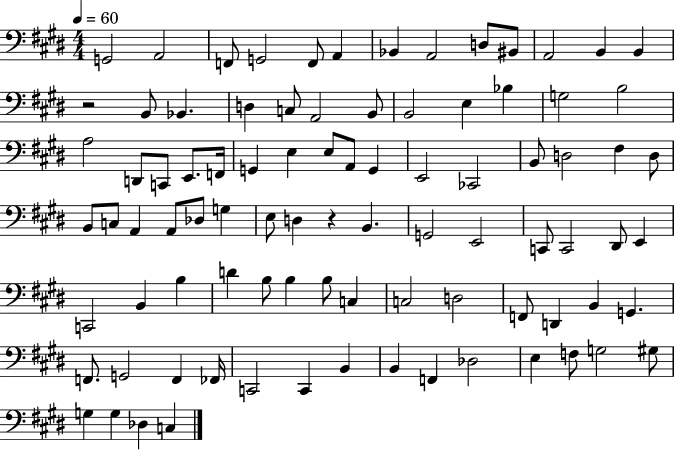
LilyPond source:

{
  \clef bass
  \numericTimeSignature
  \time 4/4
  \key e \major
  \tempo 4 = 60
  g,2 a,2 | f,8 g,2 f,8 a,4 | bes,4 a,2 d8 bis,8 | a,2 b,4 b,4 | \break r2 b,8 bes,4. | d4 c8 a,2 b,8 | b,2 e4 bes4 | g2 b2 | \break a2 d,8 c,8 e,8. f,16 | g,4 e4 e8 a,8 g,4 | e,2 ces,2 | b,8 d2 fis4 d8 | \break b,8 c8 a,4 a,8 des8 g4 | e8 d4 r4 b,4. | g,2 e,2 | c,8 c,2 dis,8 e,4 | \break c,2 b,4 b4 | d'4 b8 b4 b8 c4 | c2 d2 | f,8 d,4 b,4 g,4. | \break f,8. g,2 f,4 fes,16 | c,2 c,4 b,4 | b,4 f,4 des2 | e4 f8 g2 gis8 | \break g4 g4 des4 c4 | \bar "|."
}